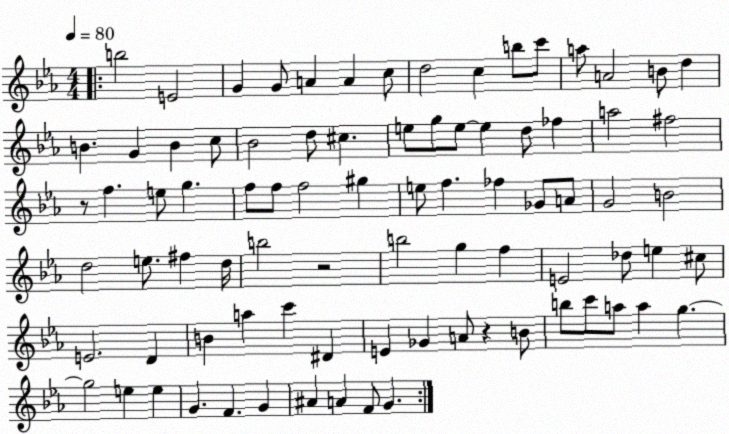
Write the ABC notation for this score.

X:1
T:
M:4/4
L:1/8
Q:1/4=80
K:Eb
|: =b4 =E4 | G2 G =A2 =A2 c | d4 c2 =b c' | =a =A4 =B d2 |
=B3 G2 =B2 c | B4 d ^c3 | =e g =e- =e2 d _f2 | =a4 ^f4 |
z f3 =e g3 | f f f4 ^g2 | =e f3 _f2 _G =A | G4 =B4 |
d4 =e3/2 ^f2 d/2 | =b4 z4 | =b4 g2 f2 | =E4 _d =e2 ^c |
=E6 D2 | =B2 =a2 c'2 ^D2 | =E2 _G2 =A z2 =B | =b c' =a =a2 g3- |
g4 =e2 =e2 | G3 F3 G2 | ^A2 =A2 F G3 :|